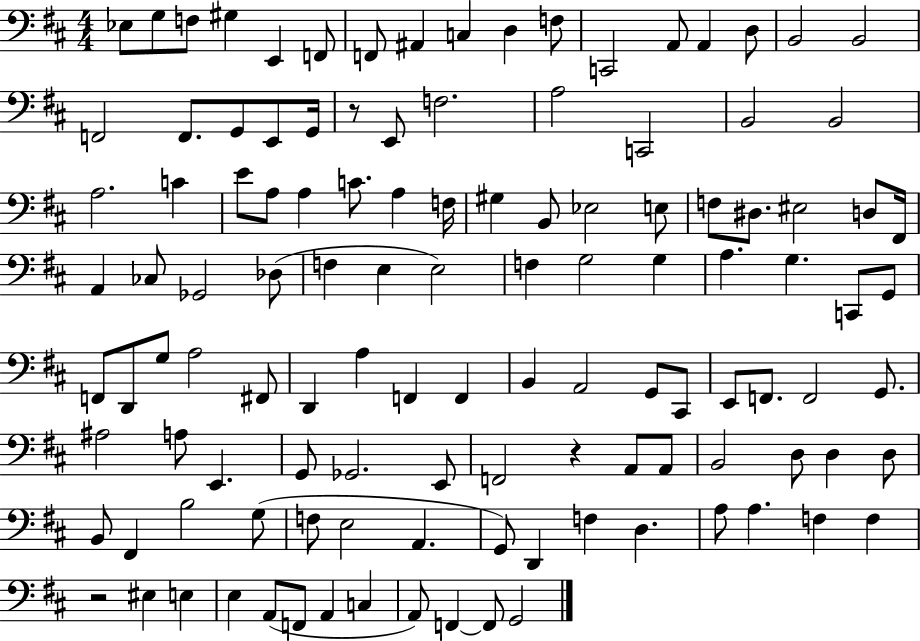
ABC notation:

X:1
T:
M:4/4
L:1/8
K:D clef=bass
_E, G, =F, ^G,2 =E,,2 =F,, | =F,, ^A,,2 =C,2 D,2 =F, | =C,,4 A,, A,,2 D, | B,,4 B,,4 |
=F,,4 =F,,3/2 G,, E,, G,,/2 | z E,, =F,6 | A,4 =C,,4 | B,,4 B,,4 |
A,6 =C2 | E A, A,2 =C3/2 A,2 =F,/2 | ^G,2 B,, _E,4 =E, | =F, ^D,3/2 ^E,4 =D, ^F,,/2 |
A,,2 _C, _G,,4 (_D, | =F,2 E,2 E,4) | =F,2 G,4 G,2 | A,3 G,3 =C,, G,, |
=F,, D,, G, A,4 ^F,, | D,,2 A,2 =F,,2 =F,,2 | B,,2 A,,4 G,, C,, | E,, =F,,3/2 =F,,4 G,,3/2 |
^A,4 =A, E,,3 | G,, _G,,6 E,, | =F,,4 z2 A,, A,, | B,,4 D, D,2 D, |
B,, F,,2 B,4 (G, | =F, E,4 A,,3 | G,,) D,,2 =F,2 D,3 | A, A,3 =F,2 =F,2 |
z4 ^E,2 =E,2 | E,2 (A,, =F,, A,,2 =C,2 | A,,) =F,,2- =F,, G,,4 |]